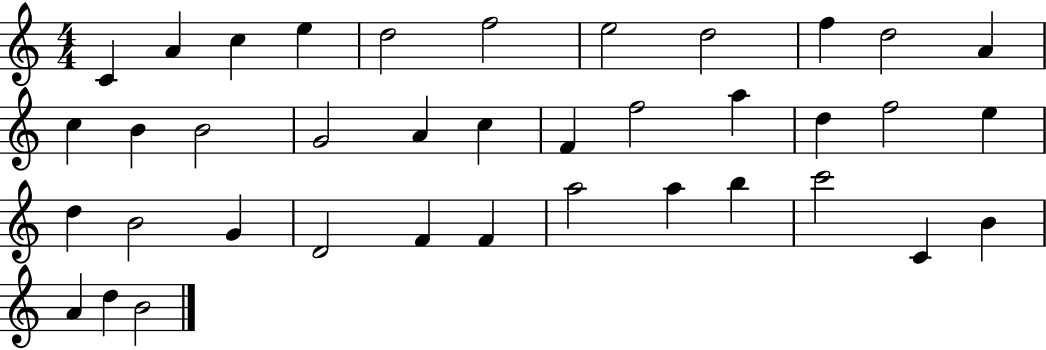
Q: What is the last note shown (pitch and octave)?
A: B4